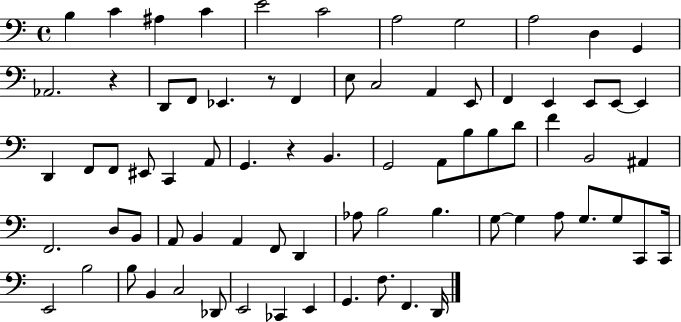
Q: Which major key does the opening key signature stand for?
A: C major